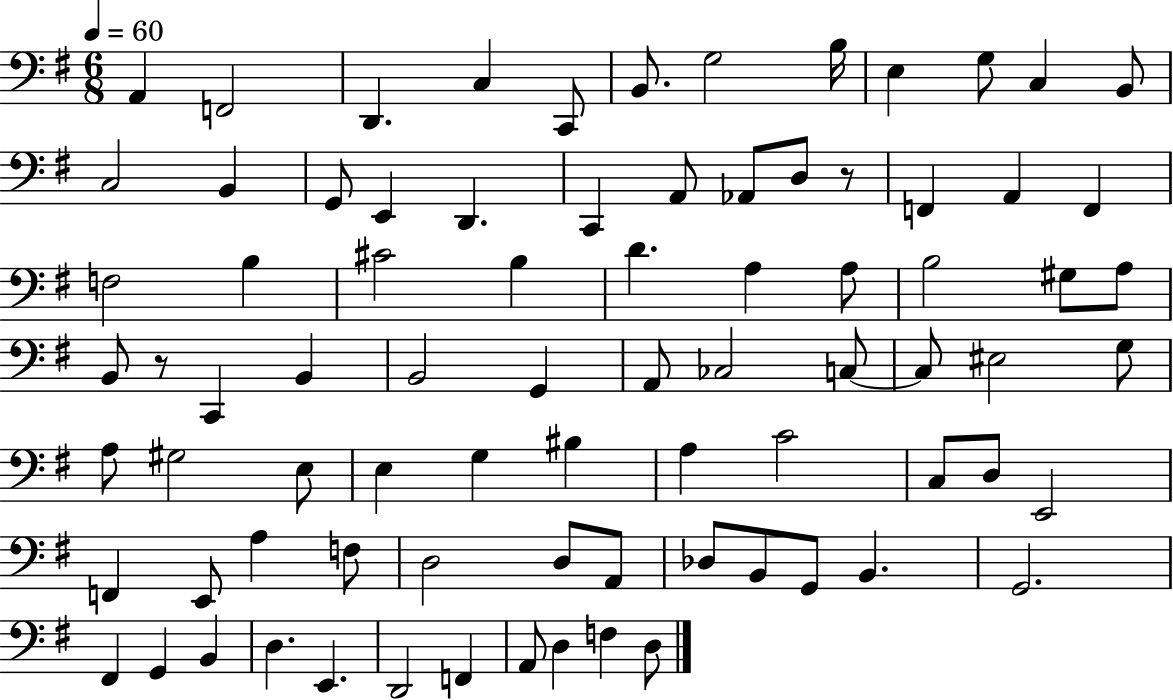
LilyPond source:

{
  \clef bass
  \numericTimeSignature
  \time 6/8
  \key g \major
  \tempo 4 = 60
  a,4 f,2 | d,4. c4 c,8 | b,8. g2 b16 | e4 g8 c4 b,8 | \break c2 b,4 | g,8 e,4 d,4. | c,4 a,8 aes,8 d8 r8 | f,4 a,4 f,4 | \break f2 b4 | cis'2 b4 | d'4. a4 a8 | b2 gis8 a8 | \break b,8 r8 c,4 b,4 | b,2 g,4 | a,8 ces2 c8~ | c8 eis2 g8 | \break a8 gis2 e8 | e4 g4 bis4 | a4 c'2 | c8 d8 e,2 | \break f,4 e,8 a4 f8 | d2 d8 a,8 | des8 b,8 g,8 b,4. | g,2. | \break fis,4 g,4 b,4 | d4. e,4. | d,2 f,4 | a,8 d4 f4 d8 | \break \bar "|."
}